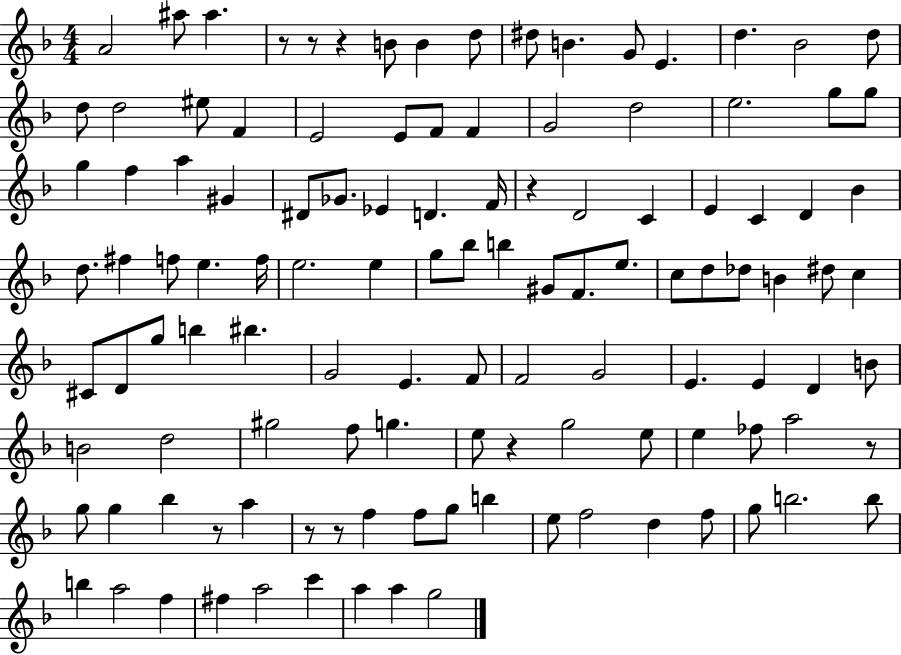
{
  \clef treble
  \numericTimeSignature
  \time 4/4
  \key f \major
  a'2 ais''8 ais''4. | r8 r8 r4 b'8 b'4 d''8 | dis''8 b'4. g'8 e'4. | d''4. bes'2 d''8 | \break d''8 d''2 eis''8 f'4 | e'2 e'8 f'8 f'4 | g'2 d''2 | e''2. g''8 g''8 | \break g''4 f''4 a''4 gis'4 | dis'8 ges'8. ees'4 d'4. f'16 | r4 d'2 c'4 | e'4 c'4 d'4 bes'4 | \break d''8. fis''4 f''8 e''4. f''16 | e''2. e''4 | g''8 bes''8 b''4 gis'8 f'8. e''8. | c''8 d''8 des''8 b'4 dis''8 c''4 | \break cis'8 d'8 g''8 b''4 bis''4. | g'2 e'4. f'8 | f'2 g'2 | e'4. e'4 d'4 b'8 | \break b'2 d''2 | gis''2 f''8 g''4. | e''8 r4 g''2 e''8 | e''4 fes''8 a''2 r8 | \break g''8 g''4 bes''4 r8 a''4 | r8 r8 f''4 f''8 g''8 b''4 | e''8 f''2 d''4 f''8 | g''8 b''2. b''8 | \break b''4 a''2 f''4 | fis''4 a''2 c'''4 | a''4 a''4 g''2 | \bar "|."
}